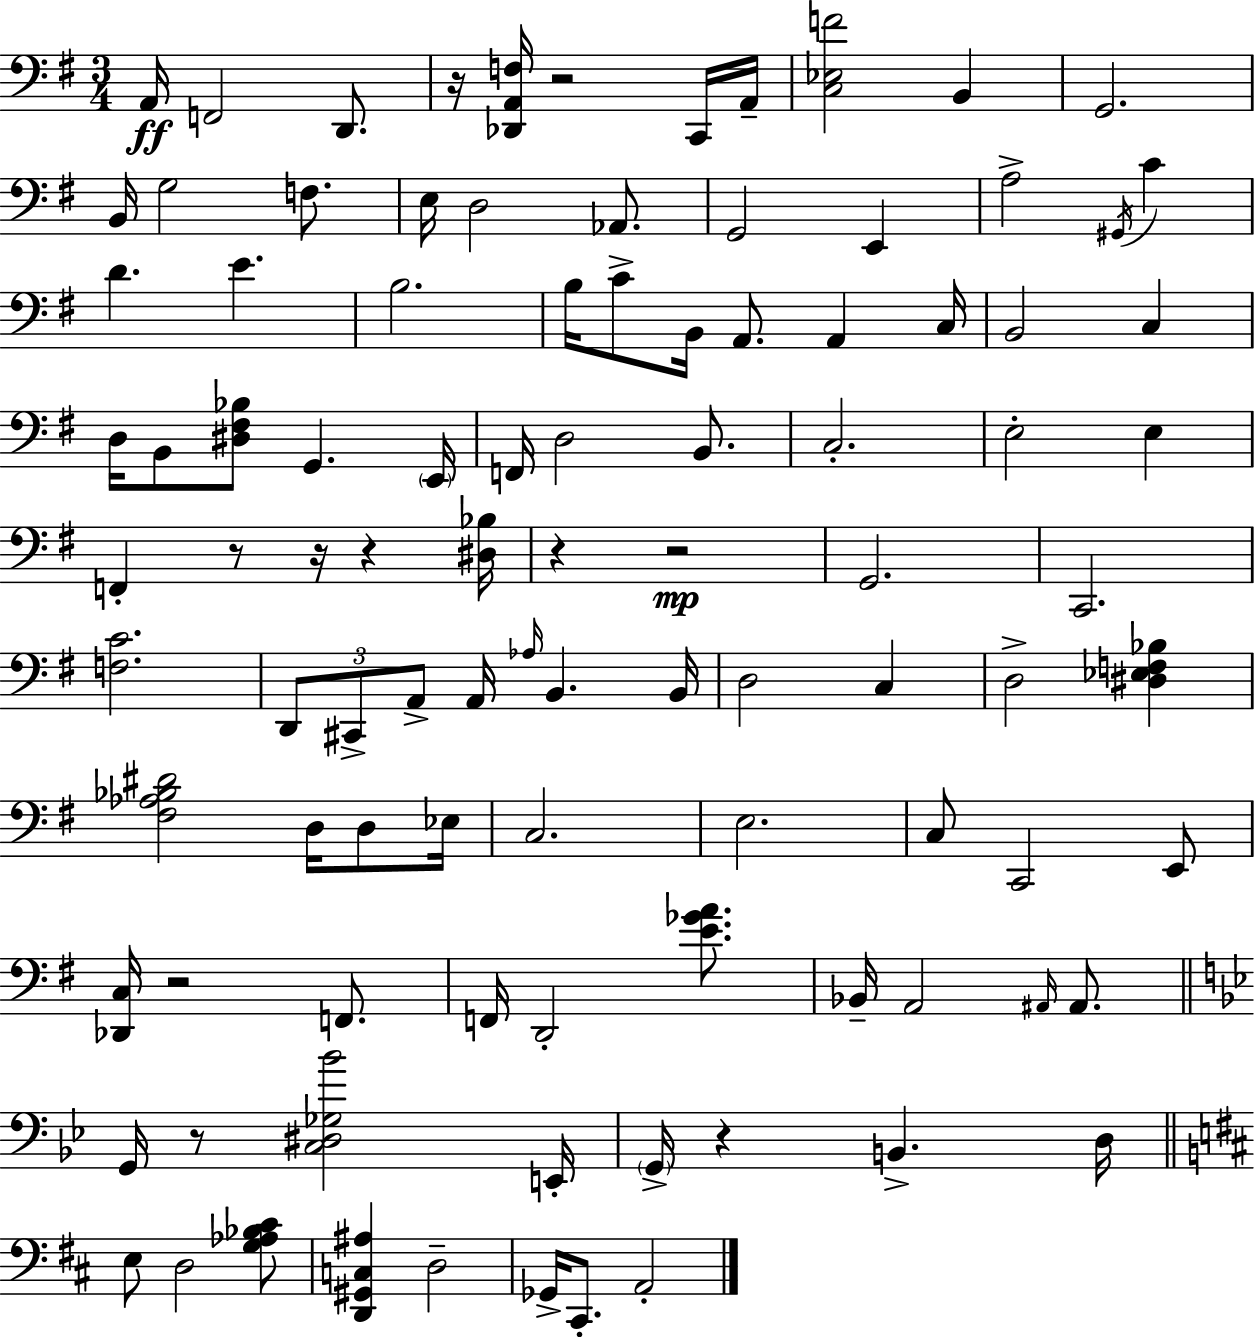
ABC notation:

X:1
T:
M:3/4
L:1/8
K:Em clef=bass
!ff!A,,/2 =F,,4 D,,3/2 | z/2 [_D,,A,,=F,]/2 z4 C,,/2 !tenuto!A,,/2 | [C,_E,=F]4 B,,2 | G,,6 |
B,,/2 G,4 =F,3/2 | E,/2 D,4 _A,,3/2 | G,,4 E,,2 | !accent!A,4 {/^G,,/2} C2 |
D3 E3 | B,6 | B,/2 !accent!C B,,/2 A,,3/2 A,,2 C,/2 | B,,4 C,2 |
D,/2 B,, [^D,F,_B,] G,,3 E,,/2 | =F,,/2 D,4 B,,3/2 | .C,6 | .E,4 E,2 |
.=F,,2 z z/2 z2 [^D,_B,]/2 | z2 !mp!z4 | G,,6 | C,,6 |
[=F,C]6 | (3D,, !accent!^C,, !accent!A,, A,,/2 {_A,/2} B,,3 B,,/2 | D,4 C,2 | !accent!D,4 [^D,_E,=F,_B,]2 |
[F,_A,_B,^D]4 =D,/2 =D, _E,/2 | C,6 | E,6 | C, C,,4 E,, |
[_D,,C,]/2 z4 =F,,3/2 | =F,,/2 .D,,4 [E_GA]3/2 | !tenuto!_B,,/2 A,,4 {^A,,/2} ^A,,3/2 ||
K:Bb clef=bass
G,,/2 z [C,^D,_G,B]4 .=E,,/2 | !accent!G,,/2 z2 !accent!=B,,3 D,/2 ||
K:D clef=bass
E, D,4 [G,_A,_B,C] | [D,,^G,,=C,^A,]2 !tenuto!D,4 | !accent!_G,,/2 .C,,3/2 .A,,4 |]